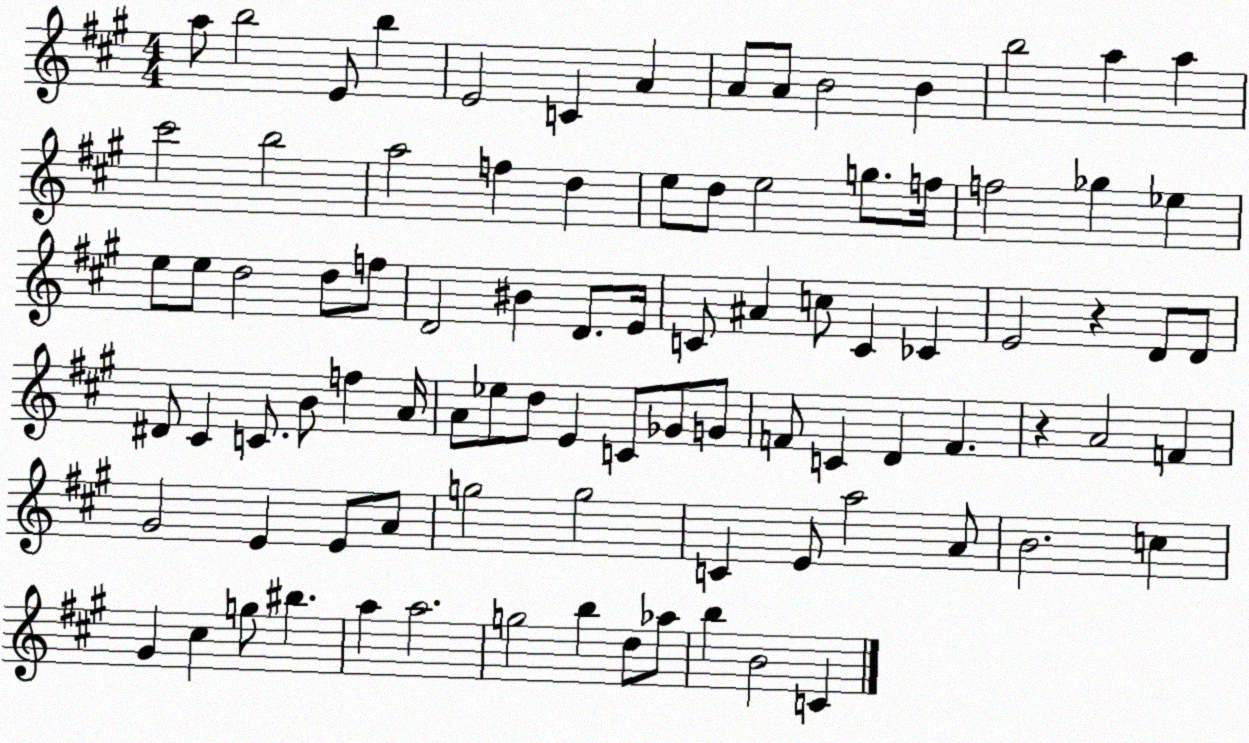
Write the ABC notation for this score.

X:1
T:
M:4/4
L:1/8
K:A
a b4 E b2 | E4 =C2 A2 | A A B4 B2 | b4 a2 a2 |
c'4 b4 | a4 =f2 d2 | e d e4 =g3/2 =f/2 | =f4 _g2 _e2 |
e e d4 d =f | D4 ^B2 D3/2 E/2 | =C ^A2 =c =C2 _C2 | E4 z2 D D |
^D C2 =C3/2 B =f2 A/2 | A _e d =E2 =C _G =G | =F =C2 D2 =F3 | z2 A4 =F2 |
G4 E2 E A | =g4 =g4 | =C2 E a4 A | B6 =c2 |
G2 c2 =g ^b3 | a2 a6 | =g4 b2 d _a | b2 B4 =C2 |]